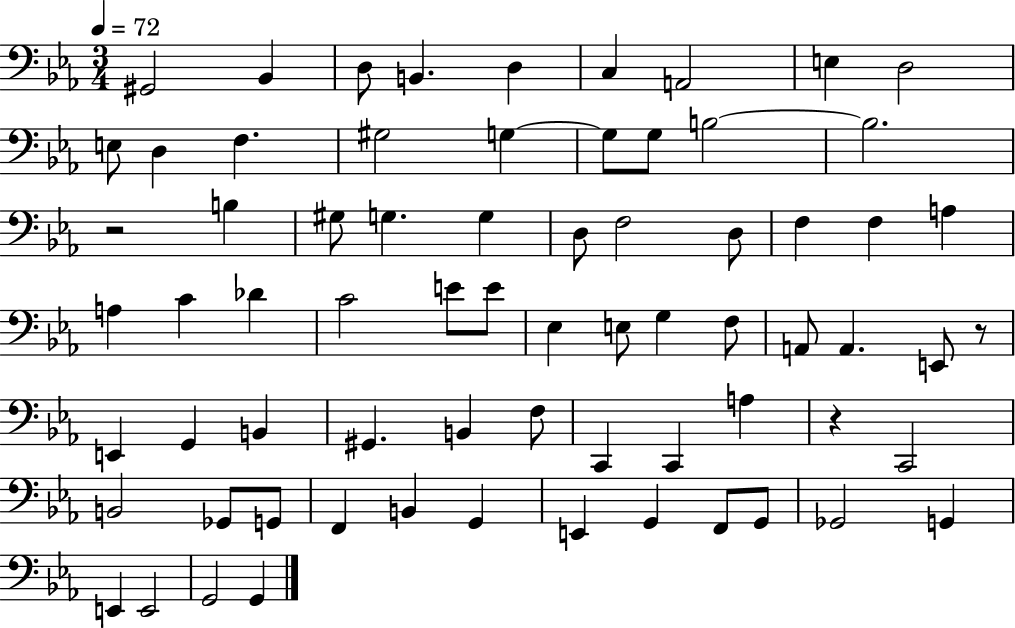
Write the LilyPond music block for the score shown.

{
  \clef bass
  \numericTimeSignature
  \time 3/4
  \key ees \major
  \tempo 4 = 72
  gis,2 bes,4 | d8 b,4. d4 | c4 a,2 | e4 d2 | \break e8 d4 f4. | gis2 g4~ | g8 g8 b2~ | b2. | \break r2 b4 | gis8 g4. g4 | d8 f2 d8 | f4 f4 a4 | \break a4 c'4 des'4 | c'2 e'8 e'8 | ees4 e8 g4 f8 | a,8 a,4. e,8 r8 | \break e,4 g,4 b,4 | gis,4. b,4 f8 | c,4 c,4 a4 | r4 c,2 | \break b,2 ges,8 g,8 | f,4 b,4 g,4 | e,4 g,4 f,8 g,8 | ges,2 g,4 | \break e,4 e,2 | g,2 g,4 | \bar "|."
}